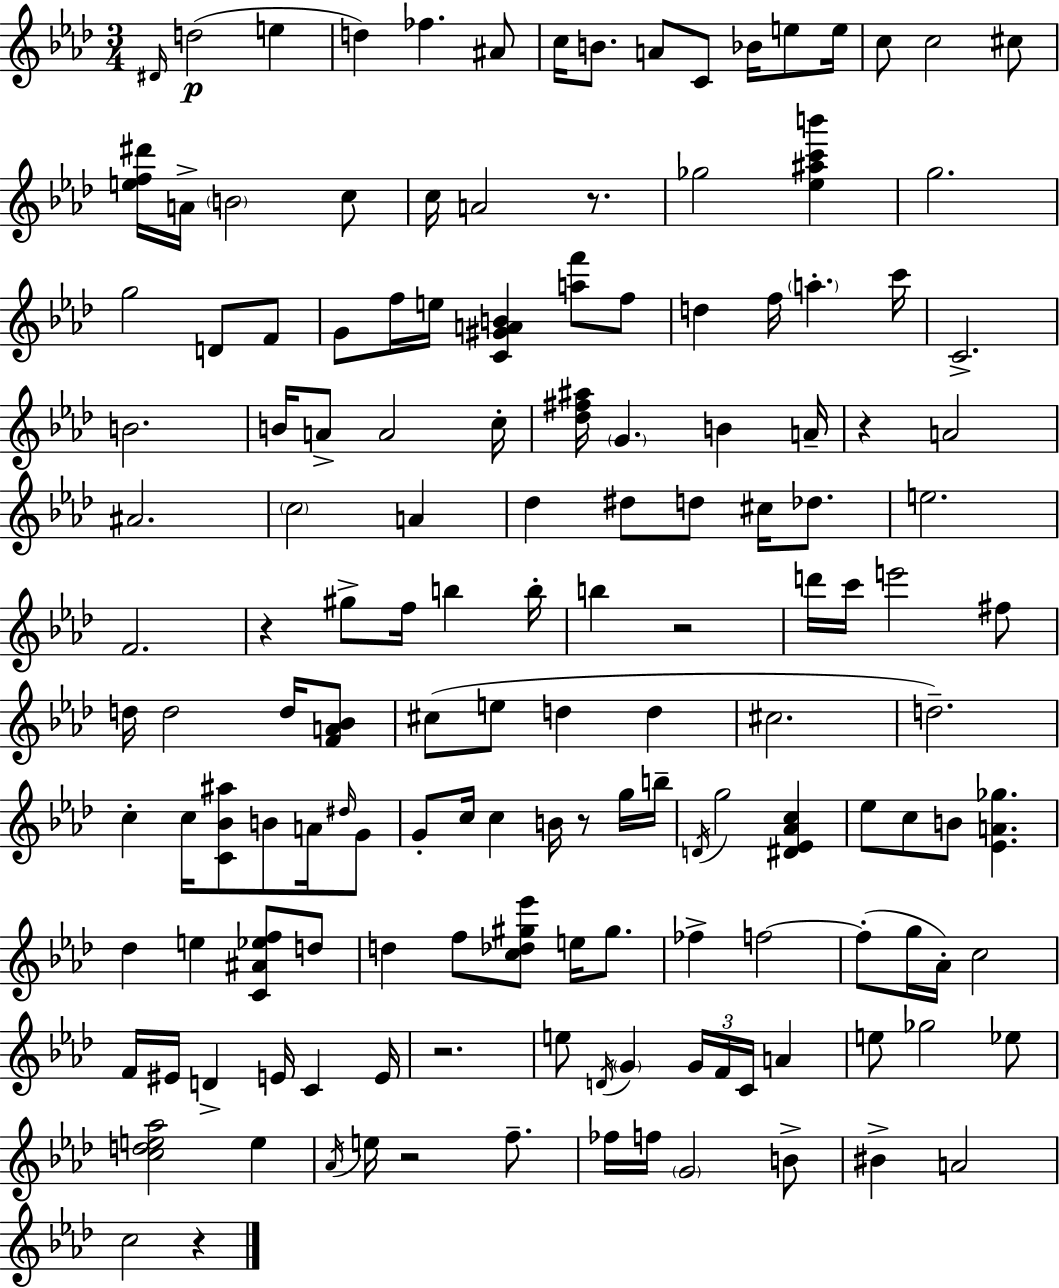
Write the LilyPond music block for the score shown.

{
  \clef treble
  \numericTimeSignature
  \time 3/4
  \key aes \major
  \grace { dis'16 }\p d''2( e''4 | d''4) fes''4. ais'8 | c''16 b'8. a'8 c'8 bes'16 e''8 e''16 | c''8 c''2 cis''8 | \break <e'' f'' dis'''>16 a'16-> \parenthesize b'2 c''8 | c''16 a'2 r8. | ges''2 <ees'' ais'' c''' b'''>4 | g''2. | \break g''2 d'8 f'8 | g'8 f''16 e''16 <c' gis' a' b'>4 <a'' f'''>8 f''8 | d''4 f''16 \parenthesize a''4.-. c'''16 | c'2.-> | \break b'2. | b'16 a'8-> a'2 c''16-. | <des'' fis'' ais''>16 \parenthesize g'4. b'4 a'16-- | r4 a'2 | \break ais'2. | \parenthesize c''2 a'4 | des''4 dis''8 d''8 cis''16 des''8. | e''2. | \break f'2. | r4 gis''8-> f''16 b''4 b''16-. | b''4 r2 | d'''16 c'''16 e'''2 fis''8 | \break d''16 d''2 d''16 <f' a' bes'>8 | cis''8( e''8 d''4 d''4 | cis''2. | d''2.--) | \break c''4-. c''16 <c' bes' ais''>8 b'8 a'16 \grace { dis''16 } g'8 | g'8-. c''16 c''4 b'16 r8 g''16 b''16-- | \acciaccatura { d'16 } g''2 <dis' ees' aes' c''>4 | ees''8 c''8 b'8 <ees' a' ges''>4. | \break des''4 e''4 <c' ais' ees'' f''>8 d''8 | d''4 f''8 <c'' des'' gis'' ees'''>8 e''16 gis''8. | fes''4-> f''2~ | f''8-.( g''16 aes'16-.) c''2 | \break f'16 eis'16 d'4-> e'16 c'4 e'16 | r2. | e''8 \acciaccatura { d'16 } \parenthesize g'4 \tuplet 3/2 { g'16 f'16 c'16 } a'4 | e''8 ges''2 ees''8 | \break <c'' d'' e'' aes''>2 e''4 | \acciaccatura { aes'16 } e''16 r2 f''8.-- | fes''16 f''16 \parenthesize g'2 b'8-> | bis'4-> a'2 | \break c''2 r4 | \bar "|."
}